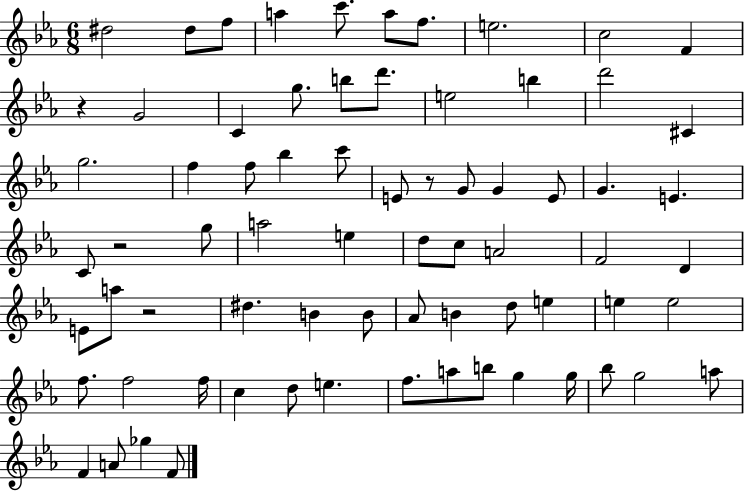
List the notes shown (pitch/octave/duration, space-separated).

D#5/h D#5/e F5/e A5/q C6/e. A5/e F5/e. E5/h. C5/h F4/q R/q G4/h C4/q G5/e. B5/e D6/e. E5/h B5/q D6/h C#4/q G5/h. F5/q F5/e Bb5/q C6/e E4/e R/e G4/e G4/q E4/e G4/q. E4/q. C4/e R/h G5/e A5/h E5/q D5/e C5/e A4/h F4/h D4/q E4/e A5/e R/h D#5/q. B4/q B4/e Ab4/e B4/q D5/e E5/q E5/q E5/h F5/e. F5/h F5/s C5/q D5/e E5/q. F5/e. A5/e B5/e G5/q G5/s Bb5/e G5/h A5/e F4/q A4/e Gb5/q F4/e